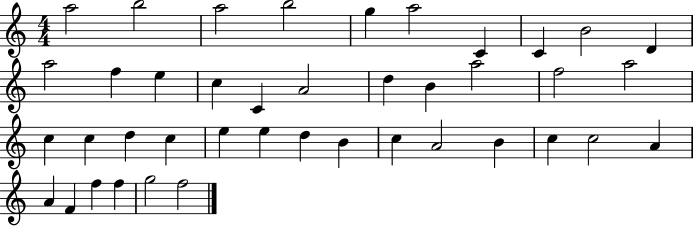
{
  \clef treble
  \numericTimeSignature
  \time 4/4
  \key c \major
  a''2 b''2 | a''2 b''2 | g''4 a''2 c'4 | c'4 b'2 d'4 | \break a''2 f''4 e''4 | c''4 c'4 a'2 | d''4 b'4 a''2 | f''2 a''2 | \break c''4 c''4 d''4 c''4 | e''4 e''4 d''4 b'4 | c''4 a'2 b'4 | c''4 c''2 a'4 | \break a'4 f'4 f''4 f''4 | g''2 f''2 | \bar "|."
}